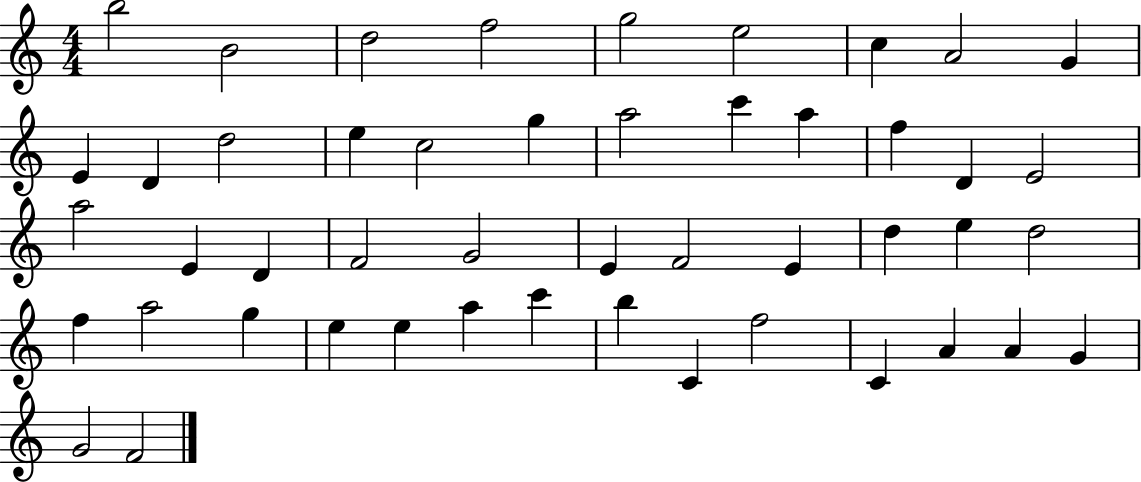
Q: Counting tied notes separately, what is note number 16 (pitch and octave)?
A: A5